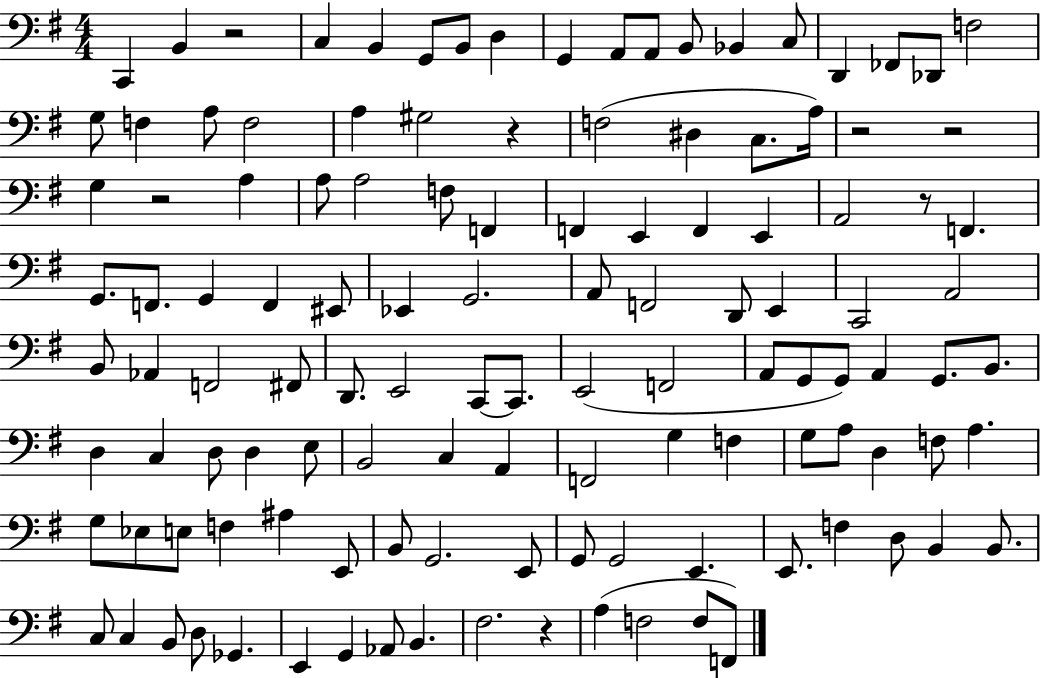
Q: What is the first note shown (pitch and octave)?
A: C2